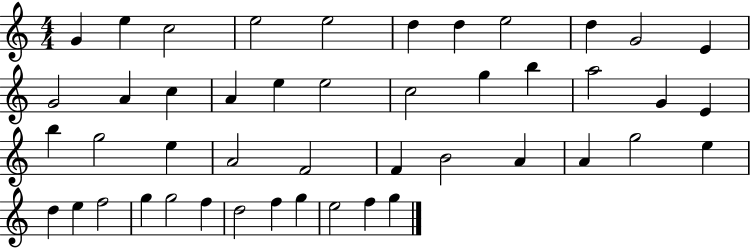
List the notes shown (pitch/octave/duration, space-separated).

G4/q E5/q C5/h E5/h E5/h D5/q D5/q E5/h D5/q G4/h E4/q G4/h A4/q C5/q A4/q E5/q E5/h C5/h G5/q B5/q A5/h G4/q E4/q B5/q G5/h E5/q A4/h F4/h F4/q B4/h A4/q A4/q G5/h E5/q D5/q E5/q F5/h G5/q G5/h F5/q D5/h F5/q G5/q E5/h F5/q G5/q